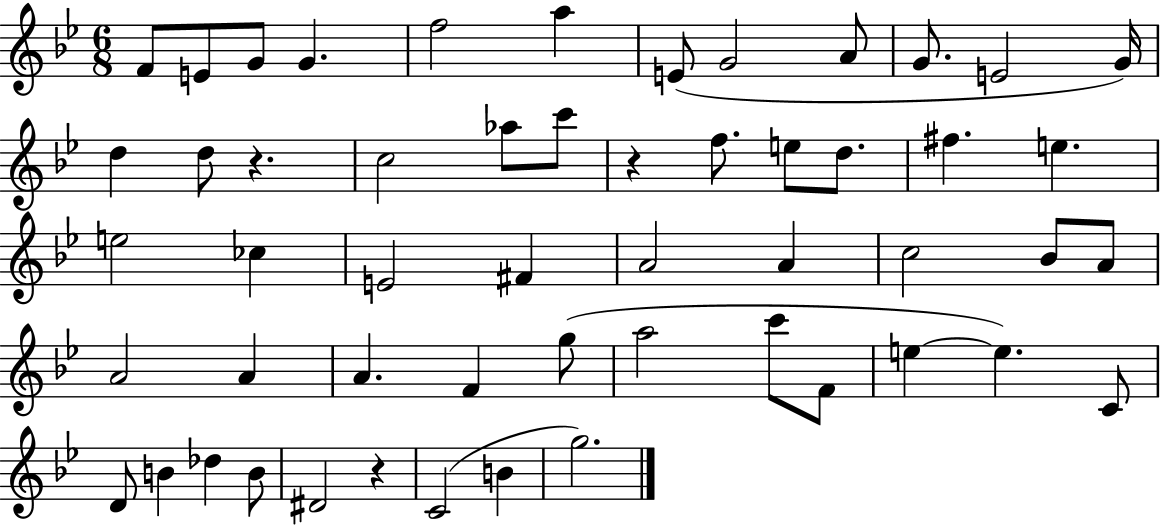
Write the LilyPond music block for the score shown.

{
  \clef treble
  \numericTimeSignature
  \time 6/8
  \key bes \major
  f'8 e'8 g'8 g'4. | f''2 a''4 | e'8( g'2 a'8 | g'8. e'2 g'16) | \break d''4 d''8 r4. | c''2 aes''8 c'''8 | r4 f''8. e''8 d''8. | fis''4. e''4. | \break e''2 ces''4 | e'2 fis'4 | a'2 a'4 | c''2 bes'8 a'8 | \break a'2 a'4 | a'4. f'4 g''8( | a''2 c'''8 f'8 | e''4~ e''4.) c'8 | \break d'8 b'4 des''4 b'8 | dis'2 r4 | c'2( b'4 | g''2.) | \break \bar "|."
}